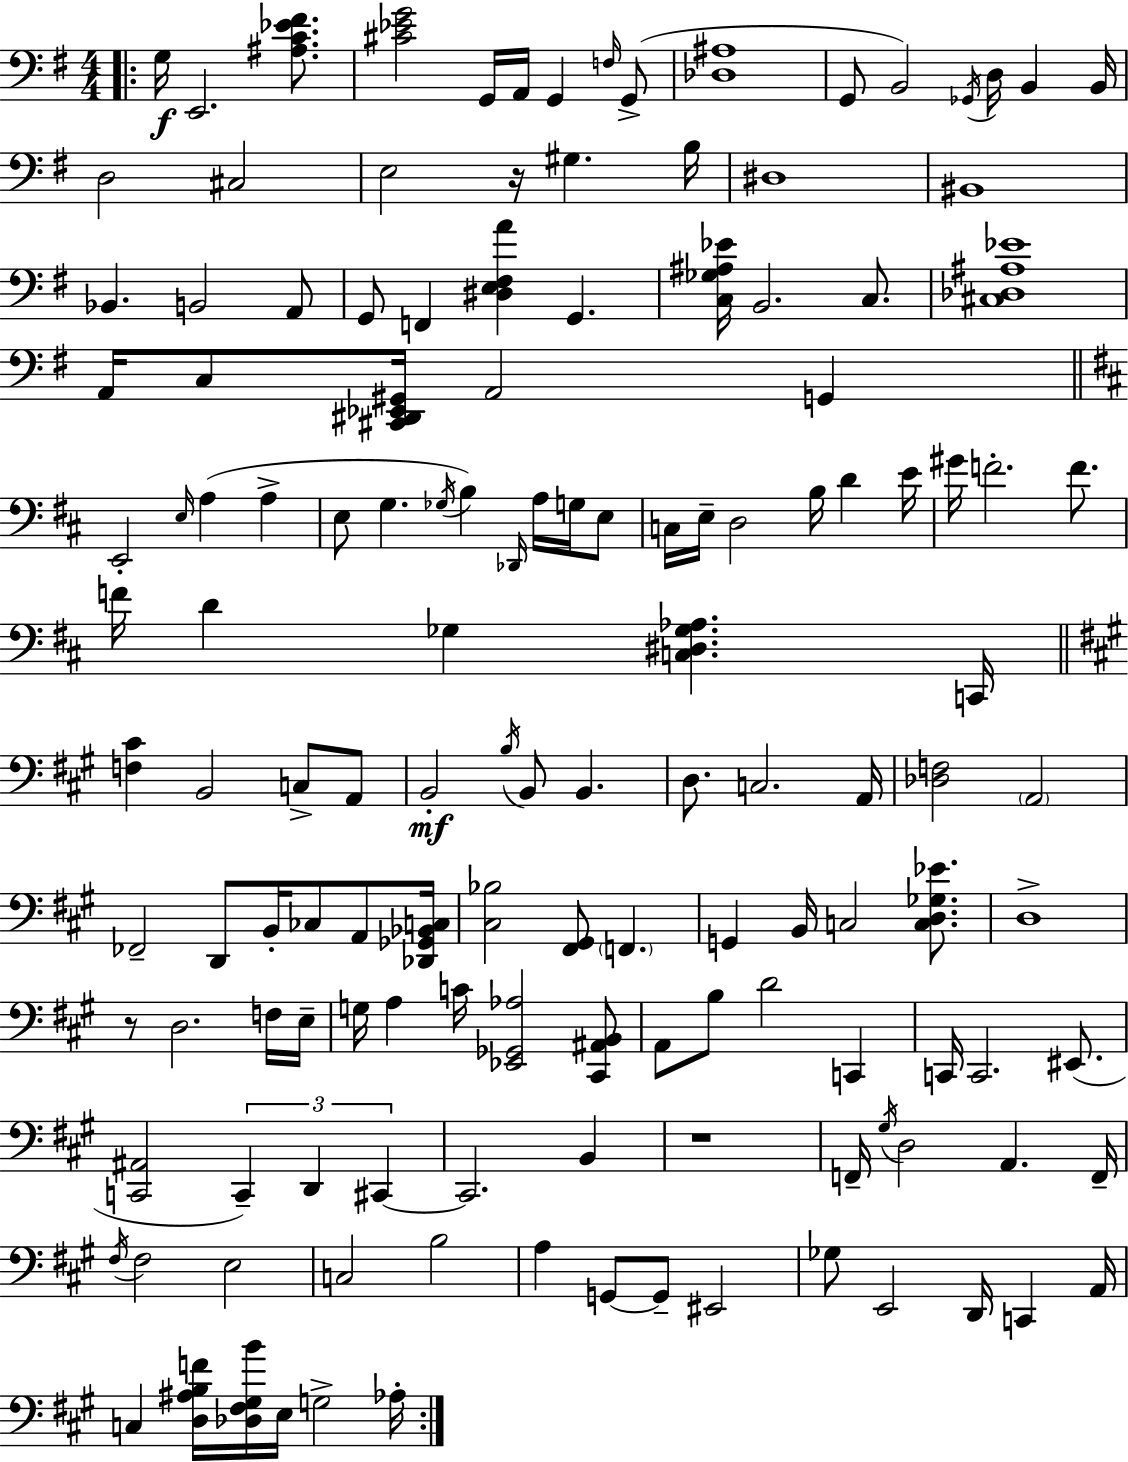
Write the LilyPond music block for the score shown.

{
  \clef bass
  \numericTimeSignature
  \time 4/4
  \key g \major
  \repeat volta 2 { \bar ".|:" g16\f e,2. <ais c' ees' fis'>8. | <cis' ees' g'>2 g,16 a,16 g,4 \grace { f16 }( g,8-> | <des ais>1 | g,8 b,2) \acciaccatura { ges,16 } d16 b,4 b,16 | \break d2 cis2 | e2 r16 gis4. b16 | dis1 | bis,1 | \break bes,4. b,2 a,8 | g,8 f,4 <dis e fis a'>4 g,4. | <c ges ais ees'>16 b,2. c8. | <cis des ais ees'>1 | \break a,16 c8 <cis, dis, ees, gis,>16 a,2 g,4 | \bar "||" \break \key b \minor e,2-. \grace { e16 }( a4 a4-> | e8 g4. \acciaccatura { ges16 }) b4 \grace { des,16 } a16 g16 e8 | c16 e16-- d2 b16 d'4 e'16 | gis'16 f'2.-. f'8. | \break f'16 d'4 ges4 <c dis ges aes>4. c,16 | \bar "||" \break \key a \major <f cis'>4 b,2 c8-> a,8 | b,2-.\mf \acciaccatura { b16 } b,8 b,4. | d8. c2. a,16 | <des f>2 \parenthesize a,2 | \break fes,2-- d,8 b,16-. ces8 a,8 <des, ges, bes, c>16 | <cis bes>2 <fis, gis,>8 \parenthesize f,4. | g,4 b,16 c2 <c d ges ees'>8. | d1-> | \break r8 d2. f16 e16-- | g16 a4 c'16 <ees, ges, aes>2 <cis, ais, b,>8 | a,8 b8 d'2 c,4 | c,16 c,2. eis,8.( | \break <c, ais,>2 \tuplet 3/2 { c,4--) d,4 cis,4~ } | cis,2. b,4 | r1 | f,16-- \acciaccatura { gis16 } d2 a,4. f,16-- | \break \acciaccatura { fis16 } fis2 e2 | c2 b2 | a4 g,8~ g,8-- eis,2 | ges8 e,2 d,16 c,4 a,16 | \break c4 <d ais b f'>16 <des fis gis b'>16 e16 g2-> aes16-. | }
}